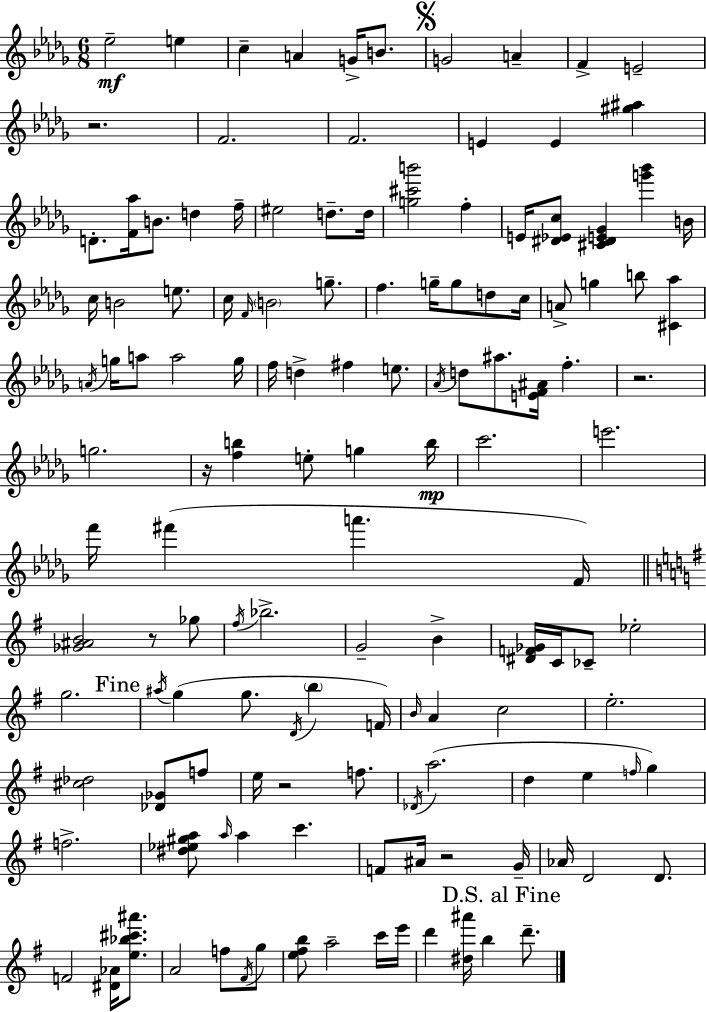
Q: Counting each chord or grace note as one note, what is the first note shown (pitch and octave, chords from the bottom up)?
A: Eb5